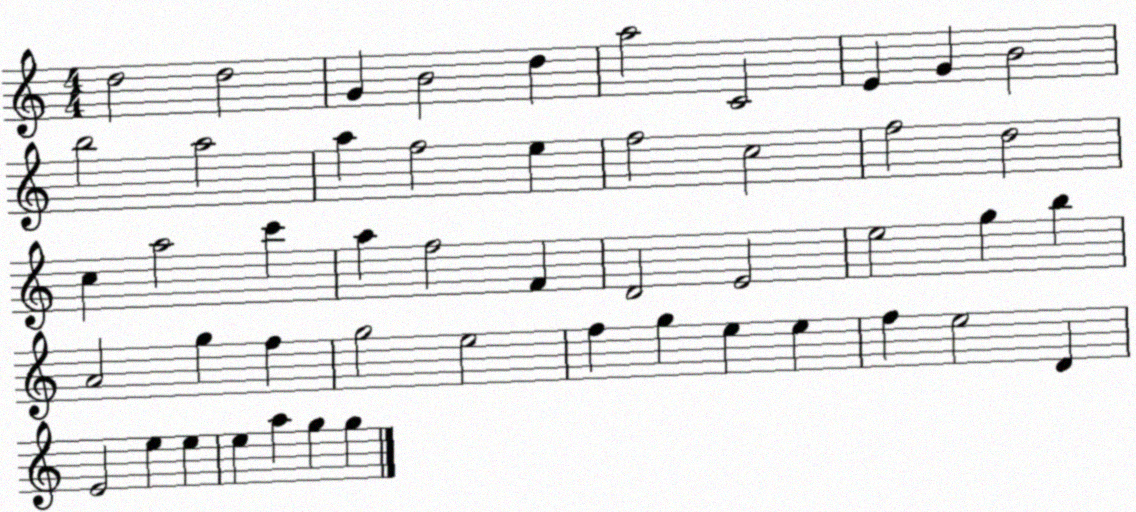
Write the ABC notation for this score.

X:1
T:
M:4/4
L:1/8
K:C
d4 d4 | G2 B4 d2 | a4 C4 | E2 G2 B4 |
b4 a4 | a2 f4 e2 | f4 c4 | f4 d4 |
c2 a4 c'2 | a2 f4 F2 | D4 E4 | e4 g2 b2 |
A4 g2 f2 | g4 e4 | f2 g2 e2 e2 | f2 e4 D2 |
E4 e2 e2 | e2 a2 g2 g2 |]